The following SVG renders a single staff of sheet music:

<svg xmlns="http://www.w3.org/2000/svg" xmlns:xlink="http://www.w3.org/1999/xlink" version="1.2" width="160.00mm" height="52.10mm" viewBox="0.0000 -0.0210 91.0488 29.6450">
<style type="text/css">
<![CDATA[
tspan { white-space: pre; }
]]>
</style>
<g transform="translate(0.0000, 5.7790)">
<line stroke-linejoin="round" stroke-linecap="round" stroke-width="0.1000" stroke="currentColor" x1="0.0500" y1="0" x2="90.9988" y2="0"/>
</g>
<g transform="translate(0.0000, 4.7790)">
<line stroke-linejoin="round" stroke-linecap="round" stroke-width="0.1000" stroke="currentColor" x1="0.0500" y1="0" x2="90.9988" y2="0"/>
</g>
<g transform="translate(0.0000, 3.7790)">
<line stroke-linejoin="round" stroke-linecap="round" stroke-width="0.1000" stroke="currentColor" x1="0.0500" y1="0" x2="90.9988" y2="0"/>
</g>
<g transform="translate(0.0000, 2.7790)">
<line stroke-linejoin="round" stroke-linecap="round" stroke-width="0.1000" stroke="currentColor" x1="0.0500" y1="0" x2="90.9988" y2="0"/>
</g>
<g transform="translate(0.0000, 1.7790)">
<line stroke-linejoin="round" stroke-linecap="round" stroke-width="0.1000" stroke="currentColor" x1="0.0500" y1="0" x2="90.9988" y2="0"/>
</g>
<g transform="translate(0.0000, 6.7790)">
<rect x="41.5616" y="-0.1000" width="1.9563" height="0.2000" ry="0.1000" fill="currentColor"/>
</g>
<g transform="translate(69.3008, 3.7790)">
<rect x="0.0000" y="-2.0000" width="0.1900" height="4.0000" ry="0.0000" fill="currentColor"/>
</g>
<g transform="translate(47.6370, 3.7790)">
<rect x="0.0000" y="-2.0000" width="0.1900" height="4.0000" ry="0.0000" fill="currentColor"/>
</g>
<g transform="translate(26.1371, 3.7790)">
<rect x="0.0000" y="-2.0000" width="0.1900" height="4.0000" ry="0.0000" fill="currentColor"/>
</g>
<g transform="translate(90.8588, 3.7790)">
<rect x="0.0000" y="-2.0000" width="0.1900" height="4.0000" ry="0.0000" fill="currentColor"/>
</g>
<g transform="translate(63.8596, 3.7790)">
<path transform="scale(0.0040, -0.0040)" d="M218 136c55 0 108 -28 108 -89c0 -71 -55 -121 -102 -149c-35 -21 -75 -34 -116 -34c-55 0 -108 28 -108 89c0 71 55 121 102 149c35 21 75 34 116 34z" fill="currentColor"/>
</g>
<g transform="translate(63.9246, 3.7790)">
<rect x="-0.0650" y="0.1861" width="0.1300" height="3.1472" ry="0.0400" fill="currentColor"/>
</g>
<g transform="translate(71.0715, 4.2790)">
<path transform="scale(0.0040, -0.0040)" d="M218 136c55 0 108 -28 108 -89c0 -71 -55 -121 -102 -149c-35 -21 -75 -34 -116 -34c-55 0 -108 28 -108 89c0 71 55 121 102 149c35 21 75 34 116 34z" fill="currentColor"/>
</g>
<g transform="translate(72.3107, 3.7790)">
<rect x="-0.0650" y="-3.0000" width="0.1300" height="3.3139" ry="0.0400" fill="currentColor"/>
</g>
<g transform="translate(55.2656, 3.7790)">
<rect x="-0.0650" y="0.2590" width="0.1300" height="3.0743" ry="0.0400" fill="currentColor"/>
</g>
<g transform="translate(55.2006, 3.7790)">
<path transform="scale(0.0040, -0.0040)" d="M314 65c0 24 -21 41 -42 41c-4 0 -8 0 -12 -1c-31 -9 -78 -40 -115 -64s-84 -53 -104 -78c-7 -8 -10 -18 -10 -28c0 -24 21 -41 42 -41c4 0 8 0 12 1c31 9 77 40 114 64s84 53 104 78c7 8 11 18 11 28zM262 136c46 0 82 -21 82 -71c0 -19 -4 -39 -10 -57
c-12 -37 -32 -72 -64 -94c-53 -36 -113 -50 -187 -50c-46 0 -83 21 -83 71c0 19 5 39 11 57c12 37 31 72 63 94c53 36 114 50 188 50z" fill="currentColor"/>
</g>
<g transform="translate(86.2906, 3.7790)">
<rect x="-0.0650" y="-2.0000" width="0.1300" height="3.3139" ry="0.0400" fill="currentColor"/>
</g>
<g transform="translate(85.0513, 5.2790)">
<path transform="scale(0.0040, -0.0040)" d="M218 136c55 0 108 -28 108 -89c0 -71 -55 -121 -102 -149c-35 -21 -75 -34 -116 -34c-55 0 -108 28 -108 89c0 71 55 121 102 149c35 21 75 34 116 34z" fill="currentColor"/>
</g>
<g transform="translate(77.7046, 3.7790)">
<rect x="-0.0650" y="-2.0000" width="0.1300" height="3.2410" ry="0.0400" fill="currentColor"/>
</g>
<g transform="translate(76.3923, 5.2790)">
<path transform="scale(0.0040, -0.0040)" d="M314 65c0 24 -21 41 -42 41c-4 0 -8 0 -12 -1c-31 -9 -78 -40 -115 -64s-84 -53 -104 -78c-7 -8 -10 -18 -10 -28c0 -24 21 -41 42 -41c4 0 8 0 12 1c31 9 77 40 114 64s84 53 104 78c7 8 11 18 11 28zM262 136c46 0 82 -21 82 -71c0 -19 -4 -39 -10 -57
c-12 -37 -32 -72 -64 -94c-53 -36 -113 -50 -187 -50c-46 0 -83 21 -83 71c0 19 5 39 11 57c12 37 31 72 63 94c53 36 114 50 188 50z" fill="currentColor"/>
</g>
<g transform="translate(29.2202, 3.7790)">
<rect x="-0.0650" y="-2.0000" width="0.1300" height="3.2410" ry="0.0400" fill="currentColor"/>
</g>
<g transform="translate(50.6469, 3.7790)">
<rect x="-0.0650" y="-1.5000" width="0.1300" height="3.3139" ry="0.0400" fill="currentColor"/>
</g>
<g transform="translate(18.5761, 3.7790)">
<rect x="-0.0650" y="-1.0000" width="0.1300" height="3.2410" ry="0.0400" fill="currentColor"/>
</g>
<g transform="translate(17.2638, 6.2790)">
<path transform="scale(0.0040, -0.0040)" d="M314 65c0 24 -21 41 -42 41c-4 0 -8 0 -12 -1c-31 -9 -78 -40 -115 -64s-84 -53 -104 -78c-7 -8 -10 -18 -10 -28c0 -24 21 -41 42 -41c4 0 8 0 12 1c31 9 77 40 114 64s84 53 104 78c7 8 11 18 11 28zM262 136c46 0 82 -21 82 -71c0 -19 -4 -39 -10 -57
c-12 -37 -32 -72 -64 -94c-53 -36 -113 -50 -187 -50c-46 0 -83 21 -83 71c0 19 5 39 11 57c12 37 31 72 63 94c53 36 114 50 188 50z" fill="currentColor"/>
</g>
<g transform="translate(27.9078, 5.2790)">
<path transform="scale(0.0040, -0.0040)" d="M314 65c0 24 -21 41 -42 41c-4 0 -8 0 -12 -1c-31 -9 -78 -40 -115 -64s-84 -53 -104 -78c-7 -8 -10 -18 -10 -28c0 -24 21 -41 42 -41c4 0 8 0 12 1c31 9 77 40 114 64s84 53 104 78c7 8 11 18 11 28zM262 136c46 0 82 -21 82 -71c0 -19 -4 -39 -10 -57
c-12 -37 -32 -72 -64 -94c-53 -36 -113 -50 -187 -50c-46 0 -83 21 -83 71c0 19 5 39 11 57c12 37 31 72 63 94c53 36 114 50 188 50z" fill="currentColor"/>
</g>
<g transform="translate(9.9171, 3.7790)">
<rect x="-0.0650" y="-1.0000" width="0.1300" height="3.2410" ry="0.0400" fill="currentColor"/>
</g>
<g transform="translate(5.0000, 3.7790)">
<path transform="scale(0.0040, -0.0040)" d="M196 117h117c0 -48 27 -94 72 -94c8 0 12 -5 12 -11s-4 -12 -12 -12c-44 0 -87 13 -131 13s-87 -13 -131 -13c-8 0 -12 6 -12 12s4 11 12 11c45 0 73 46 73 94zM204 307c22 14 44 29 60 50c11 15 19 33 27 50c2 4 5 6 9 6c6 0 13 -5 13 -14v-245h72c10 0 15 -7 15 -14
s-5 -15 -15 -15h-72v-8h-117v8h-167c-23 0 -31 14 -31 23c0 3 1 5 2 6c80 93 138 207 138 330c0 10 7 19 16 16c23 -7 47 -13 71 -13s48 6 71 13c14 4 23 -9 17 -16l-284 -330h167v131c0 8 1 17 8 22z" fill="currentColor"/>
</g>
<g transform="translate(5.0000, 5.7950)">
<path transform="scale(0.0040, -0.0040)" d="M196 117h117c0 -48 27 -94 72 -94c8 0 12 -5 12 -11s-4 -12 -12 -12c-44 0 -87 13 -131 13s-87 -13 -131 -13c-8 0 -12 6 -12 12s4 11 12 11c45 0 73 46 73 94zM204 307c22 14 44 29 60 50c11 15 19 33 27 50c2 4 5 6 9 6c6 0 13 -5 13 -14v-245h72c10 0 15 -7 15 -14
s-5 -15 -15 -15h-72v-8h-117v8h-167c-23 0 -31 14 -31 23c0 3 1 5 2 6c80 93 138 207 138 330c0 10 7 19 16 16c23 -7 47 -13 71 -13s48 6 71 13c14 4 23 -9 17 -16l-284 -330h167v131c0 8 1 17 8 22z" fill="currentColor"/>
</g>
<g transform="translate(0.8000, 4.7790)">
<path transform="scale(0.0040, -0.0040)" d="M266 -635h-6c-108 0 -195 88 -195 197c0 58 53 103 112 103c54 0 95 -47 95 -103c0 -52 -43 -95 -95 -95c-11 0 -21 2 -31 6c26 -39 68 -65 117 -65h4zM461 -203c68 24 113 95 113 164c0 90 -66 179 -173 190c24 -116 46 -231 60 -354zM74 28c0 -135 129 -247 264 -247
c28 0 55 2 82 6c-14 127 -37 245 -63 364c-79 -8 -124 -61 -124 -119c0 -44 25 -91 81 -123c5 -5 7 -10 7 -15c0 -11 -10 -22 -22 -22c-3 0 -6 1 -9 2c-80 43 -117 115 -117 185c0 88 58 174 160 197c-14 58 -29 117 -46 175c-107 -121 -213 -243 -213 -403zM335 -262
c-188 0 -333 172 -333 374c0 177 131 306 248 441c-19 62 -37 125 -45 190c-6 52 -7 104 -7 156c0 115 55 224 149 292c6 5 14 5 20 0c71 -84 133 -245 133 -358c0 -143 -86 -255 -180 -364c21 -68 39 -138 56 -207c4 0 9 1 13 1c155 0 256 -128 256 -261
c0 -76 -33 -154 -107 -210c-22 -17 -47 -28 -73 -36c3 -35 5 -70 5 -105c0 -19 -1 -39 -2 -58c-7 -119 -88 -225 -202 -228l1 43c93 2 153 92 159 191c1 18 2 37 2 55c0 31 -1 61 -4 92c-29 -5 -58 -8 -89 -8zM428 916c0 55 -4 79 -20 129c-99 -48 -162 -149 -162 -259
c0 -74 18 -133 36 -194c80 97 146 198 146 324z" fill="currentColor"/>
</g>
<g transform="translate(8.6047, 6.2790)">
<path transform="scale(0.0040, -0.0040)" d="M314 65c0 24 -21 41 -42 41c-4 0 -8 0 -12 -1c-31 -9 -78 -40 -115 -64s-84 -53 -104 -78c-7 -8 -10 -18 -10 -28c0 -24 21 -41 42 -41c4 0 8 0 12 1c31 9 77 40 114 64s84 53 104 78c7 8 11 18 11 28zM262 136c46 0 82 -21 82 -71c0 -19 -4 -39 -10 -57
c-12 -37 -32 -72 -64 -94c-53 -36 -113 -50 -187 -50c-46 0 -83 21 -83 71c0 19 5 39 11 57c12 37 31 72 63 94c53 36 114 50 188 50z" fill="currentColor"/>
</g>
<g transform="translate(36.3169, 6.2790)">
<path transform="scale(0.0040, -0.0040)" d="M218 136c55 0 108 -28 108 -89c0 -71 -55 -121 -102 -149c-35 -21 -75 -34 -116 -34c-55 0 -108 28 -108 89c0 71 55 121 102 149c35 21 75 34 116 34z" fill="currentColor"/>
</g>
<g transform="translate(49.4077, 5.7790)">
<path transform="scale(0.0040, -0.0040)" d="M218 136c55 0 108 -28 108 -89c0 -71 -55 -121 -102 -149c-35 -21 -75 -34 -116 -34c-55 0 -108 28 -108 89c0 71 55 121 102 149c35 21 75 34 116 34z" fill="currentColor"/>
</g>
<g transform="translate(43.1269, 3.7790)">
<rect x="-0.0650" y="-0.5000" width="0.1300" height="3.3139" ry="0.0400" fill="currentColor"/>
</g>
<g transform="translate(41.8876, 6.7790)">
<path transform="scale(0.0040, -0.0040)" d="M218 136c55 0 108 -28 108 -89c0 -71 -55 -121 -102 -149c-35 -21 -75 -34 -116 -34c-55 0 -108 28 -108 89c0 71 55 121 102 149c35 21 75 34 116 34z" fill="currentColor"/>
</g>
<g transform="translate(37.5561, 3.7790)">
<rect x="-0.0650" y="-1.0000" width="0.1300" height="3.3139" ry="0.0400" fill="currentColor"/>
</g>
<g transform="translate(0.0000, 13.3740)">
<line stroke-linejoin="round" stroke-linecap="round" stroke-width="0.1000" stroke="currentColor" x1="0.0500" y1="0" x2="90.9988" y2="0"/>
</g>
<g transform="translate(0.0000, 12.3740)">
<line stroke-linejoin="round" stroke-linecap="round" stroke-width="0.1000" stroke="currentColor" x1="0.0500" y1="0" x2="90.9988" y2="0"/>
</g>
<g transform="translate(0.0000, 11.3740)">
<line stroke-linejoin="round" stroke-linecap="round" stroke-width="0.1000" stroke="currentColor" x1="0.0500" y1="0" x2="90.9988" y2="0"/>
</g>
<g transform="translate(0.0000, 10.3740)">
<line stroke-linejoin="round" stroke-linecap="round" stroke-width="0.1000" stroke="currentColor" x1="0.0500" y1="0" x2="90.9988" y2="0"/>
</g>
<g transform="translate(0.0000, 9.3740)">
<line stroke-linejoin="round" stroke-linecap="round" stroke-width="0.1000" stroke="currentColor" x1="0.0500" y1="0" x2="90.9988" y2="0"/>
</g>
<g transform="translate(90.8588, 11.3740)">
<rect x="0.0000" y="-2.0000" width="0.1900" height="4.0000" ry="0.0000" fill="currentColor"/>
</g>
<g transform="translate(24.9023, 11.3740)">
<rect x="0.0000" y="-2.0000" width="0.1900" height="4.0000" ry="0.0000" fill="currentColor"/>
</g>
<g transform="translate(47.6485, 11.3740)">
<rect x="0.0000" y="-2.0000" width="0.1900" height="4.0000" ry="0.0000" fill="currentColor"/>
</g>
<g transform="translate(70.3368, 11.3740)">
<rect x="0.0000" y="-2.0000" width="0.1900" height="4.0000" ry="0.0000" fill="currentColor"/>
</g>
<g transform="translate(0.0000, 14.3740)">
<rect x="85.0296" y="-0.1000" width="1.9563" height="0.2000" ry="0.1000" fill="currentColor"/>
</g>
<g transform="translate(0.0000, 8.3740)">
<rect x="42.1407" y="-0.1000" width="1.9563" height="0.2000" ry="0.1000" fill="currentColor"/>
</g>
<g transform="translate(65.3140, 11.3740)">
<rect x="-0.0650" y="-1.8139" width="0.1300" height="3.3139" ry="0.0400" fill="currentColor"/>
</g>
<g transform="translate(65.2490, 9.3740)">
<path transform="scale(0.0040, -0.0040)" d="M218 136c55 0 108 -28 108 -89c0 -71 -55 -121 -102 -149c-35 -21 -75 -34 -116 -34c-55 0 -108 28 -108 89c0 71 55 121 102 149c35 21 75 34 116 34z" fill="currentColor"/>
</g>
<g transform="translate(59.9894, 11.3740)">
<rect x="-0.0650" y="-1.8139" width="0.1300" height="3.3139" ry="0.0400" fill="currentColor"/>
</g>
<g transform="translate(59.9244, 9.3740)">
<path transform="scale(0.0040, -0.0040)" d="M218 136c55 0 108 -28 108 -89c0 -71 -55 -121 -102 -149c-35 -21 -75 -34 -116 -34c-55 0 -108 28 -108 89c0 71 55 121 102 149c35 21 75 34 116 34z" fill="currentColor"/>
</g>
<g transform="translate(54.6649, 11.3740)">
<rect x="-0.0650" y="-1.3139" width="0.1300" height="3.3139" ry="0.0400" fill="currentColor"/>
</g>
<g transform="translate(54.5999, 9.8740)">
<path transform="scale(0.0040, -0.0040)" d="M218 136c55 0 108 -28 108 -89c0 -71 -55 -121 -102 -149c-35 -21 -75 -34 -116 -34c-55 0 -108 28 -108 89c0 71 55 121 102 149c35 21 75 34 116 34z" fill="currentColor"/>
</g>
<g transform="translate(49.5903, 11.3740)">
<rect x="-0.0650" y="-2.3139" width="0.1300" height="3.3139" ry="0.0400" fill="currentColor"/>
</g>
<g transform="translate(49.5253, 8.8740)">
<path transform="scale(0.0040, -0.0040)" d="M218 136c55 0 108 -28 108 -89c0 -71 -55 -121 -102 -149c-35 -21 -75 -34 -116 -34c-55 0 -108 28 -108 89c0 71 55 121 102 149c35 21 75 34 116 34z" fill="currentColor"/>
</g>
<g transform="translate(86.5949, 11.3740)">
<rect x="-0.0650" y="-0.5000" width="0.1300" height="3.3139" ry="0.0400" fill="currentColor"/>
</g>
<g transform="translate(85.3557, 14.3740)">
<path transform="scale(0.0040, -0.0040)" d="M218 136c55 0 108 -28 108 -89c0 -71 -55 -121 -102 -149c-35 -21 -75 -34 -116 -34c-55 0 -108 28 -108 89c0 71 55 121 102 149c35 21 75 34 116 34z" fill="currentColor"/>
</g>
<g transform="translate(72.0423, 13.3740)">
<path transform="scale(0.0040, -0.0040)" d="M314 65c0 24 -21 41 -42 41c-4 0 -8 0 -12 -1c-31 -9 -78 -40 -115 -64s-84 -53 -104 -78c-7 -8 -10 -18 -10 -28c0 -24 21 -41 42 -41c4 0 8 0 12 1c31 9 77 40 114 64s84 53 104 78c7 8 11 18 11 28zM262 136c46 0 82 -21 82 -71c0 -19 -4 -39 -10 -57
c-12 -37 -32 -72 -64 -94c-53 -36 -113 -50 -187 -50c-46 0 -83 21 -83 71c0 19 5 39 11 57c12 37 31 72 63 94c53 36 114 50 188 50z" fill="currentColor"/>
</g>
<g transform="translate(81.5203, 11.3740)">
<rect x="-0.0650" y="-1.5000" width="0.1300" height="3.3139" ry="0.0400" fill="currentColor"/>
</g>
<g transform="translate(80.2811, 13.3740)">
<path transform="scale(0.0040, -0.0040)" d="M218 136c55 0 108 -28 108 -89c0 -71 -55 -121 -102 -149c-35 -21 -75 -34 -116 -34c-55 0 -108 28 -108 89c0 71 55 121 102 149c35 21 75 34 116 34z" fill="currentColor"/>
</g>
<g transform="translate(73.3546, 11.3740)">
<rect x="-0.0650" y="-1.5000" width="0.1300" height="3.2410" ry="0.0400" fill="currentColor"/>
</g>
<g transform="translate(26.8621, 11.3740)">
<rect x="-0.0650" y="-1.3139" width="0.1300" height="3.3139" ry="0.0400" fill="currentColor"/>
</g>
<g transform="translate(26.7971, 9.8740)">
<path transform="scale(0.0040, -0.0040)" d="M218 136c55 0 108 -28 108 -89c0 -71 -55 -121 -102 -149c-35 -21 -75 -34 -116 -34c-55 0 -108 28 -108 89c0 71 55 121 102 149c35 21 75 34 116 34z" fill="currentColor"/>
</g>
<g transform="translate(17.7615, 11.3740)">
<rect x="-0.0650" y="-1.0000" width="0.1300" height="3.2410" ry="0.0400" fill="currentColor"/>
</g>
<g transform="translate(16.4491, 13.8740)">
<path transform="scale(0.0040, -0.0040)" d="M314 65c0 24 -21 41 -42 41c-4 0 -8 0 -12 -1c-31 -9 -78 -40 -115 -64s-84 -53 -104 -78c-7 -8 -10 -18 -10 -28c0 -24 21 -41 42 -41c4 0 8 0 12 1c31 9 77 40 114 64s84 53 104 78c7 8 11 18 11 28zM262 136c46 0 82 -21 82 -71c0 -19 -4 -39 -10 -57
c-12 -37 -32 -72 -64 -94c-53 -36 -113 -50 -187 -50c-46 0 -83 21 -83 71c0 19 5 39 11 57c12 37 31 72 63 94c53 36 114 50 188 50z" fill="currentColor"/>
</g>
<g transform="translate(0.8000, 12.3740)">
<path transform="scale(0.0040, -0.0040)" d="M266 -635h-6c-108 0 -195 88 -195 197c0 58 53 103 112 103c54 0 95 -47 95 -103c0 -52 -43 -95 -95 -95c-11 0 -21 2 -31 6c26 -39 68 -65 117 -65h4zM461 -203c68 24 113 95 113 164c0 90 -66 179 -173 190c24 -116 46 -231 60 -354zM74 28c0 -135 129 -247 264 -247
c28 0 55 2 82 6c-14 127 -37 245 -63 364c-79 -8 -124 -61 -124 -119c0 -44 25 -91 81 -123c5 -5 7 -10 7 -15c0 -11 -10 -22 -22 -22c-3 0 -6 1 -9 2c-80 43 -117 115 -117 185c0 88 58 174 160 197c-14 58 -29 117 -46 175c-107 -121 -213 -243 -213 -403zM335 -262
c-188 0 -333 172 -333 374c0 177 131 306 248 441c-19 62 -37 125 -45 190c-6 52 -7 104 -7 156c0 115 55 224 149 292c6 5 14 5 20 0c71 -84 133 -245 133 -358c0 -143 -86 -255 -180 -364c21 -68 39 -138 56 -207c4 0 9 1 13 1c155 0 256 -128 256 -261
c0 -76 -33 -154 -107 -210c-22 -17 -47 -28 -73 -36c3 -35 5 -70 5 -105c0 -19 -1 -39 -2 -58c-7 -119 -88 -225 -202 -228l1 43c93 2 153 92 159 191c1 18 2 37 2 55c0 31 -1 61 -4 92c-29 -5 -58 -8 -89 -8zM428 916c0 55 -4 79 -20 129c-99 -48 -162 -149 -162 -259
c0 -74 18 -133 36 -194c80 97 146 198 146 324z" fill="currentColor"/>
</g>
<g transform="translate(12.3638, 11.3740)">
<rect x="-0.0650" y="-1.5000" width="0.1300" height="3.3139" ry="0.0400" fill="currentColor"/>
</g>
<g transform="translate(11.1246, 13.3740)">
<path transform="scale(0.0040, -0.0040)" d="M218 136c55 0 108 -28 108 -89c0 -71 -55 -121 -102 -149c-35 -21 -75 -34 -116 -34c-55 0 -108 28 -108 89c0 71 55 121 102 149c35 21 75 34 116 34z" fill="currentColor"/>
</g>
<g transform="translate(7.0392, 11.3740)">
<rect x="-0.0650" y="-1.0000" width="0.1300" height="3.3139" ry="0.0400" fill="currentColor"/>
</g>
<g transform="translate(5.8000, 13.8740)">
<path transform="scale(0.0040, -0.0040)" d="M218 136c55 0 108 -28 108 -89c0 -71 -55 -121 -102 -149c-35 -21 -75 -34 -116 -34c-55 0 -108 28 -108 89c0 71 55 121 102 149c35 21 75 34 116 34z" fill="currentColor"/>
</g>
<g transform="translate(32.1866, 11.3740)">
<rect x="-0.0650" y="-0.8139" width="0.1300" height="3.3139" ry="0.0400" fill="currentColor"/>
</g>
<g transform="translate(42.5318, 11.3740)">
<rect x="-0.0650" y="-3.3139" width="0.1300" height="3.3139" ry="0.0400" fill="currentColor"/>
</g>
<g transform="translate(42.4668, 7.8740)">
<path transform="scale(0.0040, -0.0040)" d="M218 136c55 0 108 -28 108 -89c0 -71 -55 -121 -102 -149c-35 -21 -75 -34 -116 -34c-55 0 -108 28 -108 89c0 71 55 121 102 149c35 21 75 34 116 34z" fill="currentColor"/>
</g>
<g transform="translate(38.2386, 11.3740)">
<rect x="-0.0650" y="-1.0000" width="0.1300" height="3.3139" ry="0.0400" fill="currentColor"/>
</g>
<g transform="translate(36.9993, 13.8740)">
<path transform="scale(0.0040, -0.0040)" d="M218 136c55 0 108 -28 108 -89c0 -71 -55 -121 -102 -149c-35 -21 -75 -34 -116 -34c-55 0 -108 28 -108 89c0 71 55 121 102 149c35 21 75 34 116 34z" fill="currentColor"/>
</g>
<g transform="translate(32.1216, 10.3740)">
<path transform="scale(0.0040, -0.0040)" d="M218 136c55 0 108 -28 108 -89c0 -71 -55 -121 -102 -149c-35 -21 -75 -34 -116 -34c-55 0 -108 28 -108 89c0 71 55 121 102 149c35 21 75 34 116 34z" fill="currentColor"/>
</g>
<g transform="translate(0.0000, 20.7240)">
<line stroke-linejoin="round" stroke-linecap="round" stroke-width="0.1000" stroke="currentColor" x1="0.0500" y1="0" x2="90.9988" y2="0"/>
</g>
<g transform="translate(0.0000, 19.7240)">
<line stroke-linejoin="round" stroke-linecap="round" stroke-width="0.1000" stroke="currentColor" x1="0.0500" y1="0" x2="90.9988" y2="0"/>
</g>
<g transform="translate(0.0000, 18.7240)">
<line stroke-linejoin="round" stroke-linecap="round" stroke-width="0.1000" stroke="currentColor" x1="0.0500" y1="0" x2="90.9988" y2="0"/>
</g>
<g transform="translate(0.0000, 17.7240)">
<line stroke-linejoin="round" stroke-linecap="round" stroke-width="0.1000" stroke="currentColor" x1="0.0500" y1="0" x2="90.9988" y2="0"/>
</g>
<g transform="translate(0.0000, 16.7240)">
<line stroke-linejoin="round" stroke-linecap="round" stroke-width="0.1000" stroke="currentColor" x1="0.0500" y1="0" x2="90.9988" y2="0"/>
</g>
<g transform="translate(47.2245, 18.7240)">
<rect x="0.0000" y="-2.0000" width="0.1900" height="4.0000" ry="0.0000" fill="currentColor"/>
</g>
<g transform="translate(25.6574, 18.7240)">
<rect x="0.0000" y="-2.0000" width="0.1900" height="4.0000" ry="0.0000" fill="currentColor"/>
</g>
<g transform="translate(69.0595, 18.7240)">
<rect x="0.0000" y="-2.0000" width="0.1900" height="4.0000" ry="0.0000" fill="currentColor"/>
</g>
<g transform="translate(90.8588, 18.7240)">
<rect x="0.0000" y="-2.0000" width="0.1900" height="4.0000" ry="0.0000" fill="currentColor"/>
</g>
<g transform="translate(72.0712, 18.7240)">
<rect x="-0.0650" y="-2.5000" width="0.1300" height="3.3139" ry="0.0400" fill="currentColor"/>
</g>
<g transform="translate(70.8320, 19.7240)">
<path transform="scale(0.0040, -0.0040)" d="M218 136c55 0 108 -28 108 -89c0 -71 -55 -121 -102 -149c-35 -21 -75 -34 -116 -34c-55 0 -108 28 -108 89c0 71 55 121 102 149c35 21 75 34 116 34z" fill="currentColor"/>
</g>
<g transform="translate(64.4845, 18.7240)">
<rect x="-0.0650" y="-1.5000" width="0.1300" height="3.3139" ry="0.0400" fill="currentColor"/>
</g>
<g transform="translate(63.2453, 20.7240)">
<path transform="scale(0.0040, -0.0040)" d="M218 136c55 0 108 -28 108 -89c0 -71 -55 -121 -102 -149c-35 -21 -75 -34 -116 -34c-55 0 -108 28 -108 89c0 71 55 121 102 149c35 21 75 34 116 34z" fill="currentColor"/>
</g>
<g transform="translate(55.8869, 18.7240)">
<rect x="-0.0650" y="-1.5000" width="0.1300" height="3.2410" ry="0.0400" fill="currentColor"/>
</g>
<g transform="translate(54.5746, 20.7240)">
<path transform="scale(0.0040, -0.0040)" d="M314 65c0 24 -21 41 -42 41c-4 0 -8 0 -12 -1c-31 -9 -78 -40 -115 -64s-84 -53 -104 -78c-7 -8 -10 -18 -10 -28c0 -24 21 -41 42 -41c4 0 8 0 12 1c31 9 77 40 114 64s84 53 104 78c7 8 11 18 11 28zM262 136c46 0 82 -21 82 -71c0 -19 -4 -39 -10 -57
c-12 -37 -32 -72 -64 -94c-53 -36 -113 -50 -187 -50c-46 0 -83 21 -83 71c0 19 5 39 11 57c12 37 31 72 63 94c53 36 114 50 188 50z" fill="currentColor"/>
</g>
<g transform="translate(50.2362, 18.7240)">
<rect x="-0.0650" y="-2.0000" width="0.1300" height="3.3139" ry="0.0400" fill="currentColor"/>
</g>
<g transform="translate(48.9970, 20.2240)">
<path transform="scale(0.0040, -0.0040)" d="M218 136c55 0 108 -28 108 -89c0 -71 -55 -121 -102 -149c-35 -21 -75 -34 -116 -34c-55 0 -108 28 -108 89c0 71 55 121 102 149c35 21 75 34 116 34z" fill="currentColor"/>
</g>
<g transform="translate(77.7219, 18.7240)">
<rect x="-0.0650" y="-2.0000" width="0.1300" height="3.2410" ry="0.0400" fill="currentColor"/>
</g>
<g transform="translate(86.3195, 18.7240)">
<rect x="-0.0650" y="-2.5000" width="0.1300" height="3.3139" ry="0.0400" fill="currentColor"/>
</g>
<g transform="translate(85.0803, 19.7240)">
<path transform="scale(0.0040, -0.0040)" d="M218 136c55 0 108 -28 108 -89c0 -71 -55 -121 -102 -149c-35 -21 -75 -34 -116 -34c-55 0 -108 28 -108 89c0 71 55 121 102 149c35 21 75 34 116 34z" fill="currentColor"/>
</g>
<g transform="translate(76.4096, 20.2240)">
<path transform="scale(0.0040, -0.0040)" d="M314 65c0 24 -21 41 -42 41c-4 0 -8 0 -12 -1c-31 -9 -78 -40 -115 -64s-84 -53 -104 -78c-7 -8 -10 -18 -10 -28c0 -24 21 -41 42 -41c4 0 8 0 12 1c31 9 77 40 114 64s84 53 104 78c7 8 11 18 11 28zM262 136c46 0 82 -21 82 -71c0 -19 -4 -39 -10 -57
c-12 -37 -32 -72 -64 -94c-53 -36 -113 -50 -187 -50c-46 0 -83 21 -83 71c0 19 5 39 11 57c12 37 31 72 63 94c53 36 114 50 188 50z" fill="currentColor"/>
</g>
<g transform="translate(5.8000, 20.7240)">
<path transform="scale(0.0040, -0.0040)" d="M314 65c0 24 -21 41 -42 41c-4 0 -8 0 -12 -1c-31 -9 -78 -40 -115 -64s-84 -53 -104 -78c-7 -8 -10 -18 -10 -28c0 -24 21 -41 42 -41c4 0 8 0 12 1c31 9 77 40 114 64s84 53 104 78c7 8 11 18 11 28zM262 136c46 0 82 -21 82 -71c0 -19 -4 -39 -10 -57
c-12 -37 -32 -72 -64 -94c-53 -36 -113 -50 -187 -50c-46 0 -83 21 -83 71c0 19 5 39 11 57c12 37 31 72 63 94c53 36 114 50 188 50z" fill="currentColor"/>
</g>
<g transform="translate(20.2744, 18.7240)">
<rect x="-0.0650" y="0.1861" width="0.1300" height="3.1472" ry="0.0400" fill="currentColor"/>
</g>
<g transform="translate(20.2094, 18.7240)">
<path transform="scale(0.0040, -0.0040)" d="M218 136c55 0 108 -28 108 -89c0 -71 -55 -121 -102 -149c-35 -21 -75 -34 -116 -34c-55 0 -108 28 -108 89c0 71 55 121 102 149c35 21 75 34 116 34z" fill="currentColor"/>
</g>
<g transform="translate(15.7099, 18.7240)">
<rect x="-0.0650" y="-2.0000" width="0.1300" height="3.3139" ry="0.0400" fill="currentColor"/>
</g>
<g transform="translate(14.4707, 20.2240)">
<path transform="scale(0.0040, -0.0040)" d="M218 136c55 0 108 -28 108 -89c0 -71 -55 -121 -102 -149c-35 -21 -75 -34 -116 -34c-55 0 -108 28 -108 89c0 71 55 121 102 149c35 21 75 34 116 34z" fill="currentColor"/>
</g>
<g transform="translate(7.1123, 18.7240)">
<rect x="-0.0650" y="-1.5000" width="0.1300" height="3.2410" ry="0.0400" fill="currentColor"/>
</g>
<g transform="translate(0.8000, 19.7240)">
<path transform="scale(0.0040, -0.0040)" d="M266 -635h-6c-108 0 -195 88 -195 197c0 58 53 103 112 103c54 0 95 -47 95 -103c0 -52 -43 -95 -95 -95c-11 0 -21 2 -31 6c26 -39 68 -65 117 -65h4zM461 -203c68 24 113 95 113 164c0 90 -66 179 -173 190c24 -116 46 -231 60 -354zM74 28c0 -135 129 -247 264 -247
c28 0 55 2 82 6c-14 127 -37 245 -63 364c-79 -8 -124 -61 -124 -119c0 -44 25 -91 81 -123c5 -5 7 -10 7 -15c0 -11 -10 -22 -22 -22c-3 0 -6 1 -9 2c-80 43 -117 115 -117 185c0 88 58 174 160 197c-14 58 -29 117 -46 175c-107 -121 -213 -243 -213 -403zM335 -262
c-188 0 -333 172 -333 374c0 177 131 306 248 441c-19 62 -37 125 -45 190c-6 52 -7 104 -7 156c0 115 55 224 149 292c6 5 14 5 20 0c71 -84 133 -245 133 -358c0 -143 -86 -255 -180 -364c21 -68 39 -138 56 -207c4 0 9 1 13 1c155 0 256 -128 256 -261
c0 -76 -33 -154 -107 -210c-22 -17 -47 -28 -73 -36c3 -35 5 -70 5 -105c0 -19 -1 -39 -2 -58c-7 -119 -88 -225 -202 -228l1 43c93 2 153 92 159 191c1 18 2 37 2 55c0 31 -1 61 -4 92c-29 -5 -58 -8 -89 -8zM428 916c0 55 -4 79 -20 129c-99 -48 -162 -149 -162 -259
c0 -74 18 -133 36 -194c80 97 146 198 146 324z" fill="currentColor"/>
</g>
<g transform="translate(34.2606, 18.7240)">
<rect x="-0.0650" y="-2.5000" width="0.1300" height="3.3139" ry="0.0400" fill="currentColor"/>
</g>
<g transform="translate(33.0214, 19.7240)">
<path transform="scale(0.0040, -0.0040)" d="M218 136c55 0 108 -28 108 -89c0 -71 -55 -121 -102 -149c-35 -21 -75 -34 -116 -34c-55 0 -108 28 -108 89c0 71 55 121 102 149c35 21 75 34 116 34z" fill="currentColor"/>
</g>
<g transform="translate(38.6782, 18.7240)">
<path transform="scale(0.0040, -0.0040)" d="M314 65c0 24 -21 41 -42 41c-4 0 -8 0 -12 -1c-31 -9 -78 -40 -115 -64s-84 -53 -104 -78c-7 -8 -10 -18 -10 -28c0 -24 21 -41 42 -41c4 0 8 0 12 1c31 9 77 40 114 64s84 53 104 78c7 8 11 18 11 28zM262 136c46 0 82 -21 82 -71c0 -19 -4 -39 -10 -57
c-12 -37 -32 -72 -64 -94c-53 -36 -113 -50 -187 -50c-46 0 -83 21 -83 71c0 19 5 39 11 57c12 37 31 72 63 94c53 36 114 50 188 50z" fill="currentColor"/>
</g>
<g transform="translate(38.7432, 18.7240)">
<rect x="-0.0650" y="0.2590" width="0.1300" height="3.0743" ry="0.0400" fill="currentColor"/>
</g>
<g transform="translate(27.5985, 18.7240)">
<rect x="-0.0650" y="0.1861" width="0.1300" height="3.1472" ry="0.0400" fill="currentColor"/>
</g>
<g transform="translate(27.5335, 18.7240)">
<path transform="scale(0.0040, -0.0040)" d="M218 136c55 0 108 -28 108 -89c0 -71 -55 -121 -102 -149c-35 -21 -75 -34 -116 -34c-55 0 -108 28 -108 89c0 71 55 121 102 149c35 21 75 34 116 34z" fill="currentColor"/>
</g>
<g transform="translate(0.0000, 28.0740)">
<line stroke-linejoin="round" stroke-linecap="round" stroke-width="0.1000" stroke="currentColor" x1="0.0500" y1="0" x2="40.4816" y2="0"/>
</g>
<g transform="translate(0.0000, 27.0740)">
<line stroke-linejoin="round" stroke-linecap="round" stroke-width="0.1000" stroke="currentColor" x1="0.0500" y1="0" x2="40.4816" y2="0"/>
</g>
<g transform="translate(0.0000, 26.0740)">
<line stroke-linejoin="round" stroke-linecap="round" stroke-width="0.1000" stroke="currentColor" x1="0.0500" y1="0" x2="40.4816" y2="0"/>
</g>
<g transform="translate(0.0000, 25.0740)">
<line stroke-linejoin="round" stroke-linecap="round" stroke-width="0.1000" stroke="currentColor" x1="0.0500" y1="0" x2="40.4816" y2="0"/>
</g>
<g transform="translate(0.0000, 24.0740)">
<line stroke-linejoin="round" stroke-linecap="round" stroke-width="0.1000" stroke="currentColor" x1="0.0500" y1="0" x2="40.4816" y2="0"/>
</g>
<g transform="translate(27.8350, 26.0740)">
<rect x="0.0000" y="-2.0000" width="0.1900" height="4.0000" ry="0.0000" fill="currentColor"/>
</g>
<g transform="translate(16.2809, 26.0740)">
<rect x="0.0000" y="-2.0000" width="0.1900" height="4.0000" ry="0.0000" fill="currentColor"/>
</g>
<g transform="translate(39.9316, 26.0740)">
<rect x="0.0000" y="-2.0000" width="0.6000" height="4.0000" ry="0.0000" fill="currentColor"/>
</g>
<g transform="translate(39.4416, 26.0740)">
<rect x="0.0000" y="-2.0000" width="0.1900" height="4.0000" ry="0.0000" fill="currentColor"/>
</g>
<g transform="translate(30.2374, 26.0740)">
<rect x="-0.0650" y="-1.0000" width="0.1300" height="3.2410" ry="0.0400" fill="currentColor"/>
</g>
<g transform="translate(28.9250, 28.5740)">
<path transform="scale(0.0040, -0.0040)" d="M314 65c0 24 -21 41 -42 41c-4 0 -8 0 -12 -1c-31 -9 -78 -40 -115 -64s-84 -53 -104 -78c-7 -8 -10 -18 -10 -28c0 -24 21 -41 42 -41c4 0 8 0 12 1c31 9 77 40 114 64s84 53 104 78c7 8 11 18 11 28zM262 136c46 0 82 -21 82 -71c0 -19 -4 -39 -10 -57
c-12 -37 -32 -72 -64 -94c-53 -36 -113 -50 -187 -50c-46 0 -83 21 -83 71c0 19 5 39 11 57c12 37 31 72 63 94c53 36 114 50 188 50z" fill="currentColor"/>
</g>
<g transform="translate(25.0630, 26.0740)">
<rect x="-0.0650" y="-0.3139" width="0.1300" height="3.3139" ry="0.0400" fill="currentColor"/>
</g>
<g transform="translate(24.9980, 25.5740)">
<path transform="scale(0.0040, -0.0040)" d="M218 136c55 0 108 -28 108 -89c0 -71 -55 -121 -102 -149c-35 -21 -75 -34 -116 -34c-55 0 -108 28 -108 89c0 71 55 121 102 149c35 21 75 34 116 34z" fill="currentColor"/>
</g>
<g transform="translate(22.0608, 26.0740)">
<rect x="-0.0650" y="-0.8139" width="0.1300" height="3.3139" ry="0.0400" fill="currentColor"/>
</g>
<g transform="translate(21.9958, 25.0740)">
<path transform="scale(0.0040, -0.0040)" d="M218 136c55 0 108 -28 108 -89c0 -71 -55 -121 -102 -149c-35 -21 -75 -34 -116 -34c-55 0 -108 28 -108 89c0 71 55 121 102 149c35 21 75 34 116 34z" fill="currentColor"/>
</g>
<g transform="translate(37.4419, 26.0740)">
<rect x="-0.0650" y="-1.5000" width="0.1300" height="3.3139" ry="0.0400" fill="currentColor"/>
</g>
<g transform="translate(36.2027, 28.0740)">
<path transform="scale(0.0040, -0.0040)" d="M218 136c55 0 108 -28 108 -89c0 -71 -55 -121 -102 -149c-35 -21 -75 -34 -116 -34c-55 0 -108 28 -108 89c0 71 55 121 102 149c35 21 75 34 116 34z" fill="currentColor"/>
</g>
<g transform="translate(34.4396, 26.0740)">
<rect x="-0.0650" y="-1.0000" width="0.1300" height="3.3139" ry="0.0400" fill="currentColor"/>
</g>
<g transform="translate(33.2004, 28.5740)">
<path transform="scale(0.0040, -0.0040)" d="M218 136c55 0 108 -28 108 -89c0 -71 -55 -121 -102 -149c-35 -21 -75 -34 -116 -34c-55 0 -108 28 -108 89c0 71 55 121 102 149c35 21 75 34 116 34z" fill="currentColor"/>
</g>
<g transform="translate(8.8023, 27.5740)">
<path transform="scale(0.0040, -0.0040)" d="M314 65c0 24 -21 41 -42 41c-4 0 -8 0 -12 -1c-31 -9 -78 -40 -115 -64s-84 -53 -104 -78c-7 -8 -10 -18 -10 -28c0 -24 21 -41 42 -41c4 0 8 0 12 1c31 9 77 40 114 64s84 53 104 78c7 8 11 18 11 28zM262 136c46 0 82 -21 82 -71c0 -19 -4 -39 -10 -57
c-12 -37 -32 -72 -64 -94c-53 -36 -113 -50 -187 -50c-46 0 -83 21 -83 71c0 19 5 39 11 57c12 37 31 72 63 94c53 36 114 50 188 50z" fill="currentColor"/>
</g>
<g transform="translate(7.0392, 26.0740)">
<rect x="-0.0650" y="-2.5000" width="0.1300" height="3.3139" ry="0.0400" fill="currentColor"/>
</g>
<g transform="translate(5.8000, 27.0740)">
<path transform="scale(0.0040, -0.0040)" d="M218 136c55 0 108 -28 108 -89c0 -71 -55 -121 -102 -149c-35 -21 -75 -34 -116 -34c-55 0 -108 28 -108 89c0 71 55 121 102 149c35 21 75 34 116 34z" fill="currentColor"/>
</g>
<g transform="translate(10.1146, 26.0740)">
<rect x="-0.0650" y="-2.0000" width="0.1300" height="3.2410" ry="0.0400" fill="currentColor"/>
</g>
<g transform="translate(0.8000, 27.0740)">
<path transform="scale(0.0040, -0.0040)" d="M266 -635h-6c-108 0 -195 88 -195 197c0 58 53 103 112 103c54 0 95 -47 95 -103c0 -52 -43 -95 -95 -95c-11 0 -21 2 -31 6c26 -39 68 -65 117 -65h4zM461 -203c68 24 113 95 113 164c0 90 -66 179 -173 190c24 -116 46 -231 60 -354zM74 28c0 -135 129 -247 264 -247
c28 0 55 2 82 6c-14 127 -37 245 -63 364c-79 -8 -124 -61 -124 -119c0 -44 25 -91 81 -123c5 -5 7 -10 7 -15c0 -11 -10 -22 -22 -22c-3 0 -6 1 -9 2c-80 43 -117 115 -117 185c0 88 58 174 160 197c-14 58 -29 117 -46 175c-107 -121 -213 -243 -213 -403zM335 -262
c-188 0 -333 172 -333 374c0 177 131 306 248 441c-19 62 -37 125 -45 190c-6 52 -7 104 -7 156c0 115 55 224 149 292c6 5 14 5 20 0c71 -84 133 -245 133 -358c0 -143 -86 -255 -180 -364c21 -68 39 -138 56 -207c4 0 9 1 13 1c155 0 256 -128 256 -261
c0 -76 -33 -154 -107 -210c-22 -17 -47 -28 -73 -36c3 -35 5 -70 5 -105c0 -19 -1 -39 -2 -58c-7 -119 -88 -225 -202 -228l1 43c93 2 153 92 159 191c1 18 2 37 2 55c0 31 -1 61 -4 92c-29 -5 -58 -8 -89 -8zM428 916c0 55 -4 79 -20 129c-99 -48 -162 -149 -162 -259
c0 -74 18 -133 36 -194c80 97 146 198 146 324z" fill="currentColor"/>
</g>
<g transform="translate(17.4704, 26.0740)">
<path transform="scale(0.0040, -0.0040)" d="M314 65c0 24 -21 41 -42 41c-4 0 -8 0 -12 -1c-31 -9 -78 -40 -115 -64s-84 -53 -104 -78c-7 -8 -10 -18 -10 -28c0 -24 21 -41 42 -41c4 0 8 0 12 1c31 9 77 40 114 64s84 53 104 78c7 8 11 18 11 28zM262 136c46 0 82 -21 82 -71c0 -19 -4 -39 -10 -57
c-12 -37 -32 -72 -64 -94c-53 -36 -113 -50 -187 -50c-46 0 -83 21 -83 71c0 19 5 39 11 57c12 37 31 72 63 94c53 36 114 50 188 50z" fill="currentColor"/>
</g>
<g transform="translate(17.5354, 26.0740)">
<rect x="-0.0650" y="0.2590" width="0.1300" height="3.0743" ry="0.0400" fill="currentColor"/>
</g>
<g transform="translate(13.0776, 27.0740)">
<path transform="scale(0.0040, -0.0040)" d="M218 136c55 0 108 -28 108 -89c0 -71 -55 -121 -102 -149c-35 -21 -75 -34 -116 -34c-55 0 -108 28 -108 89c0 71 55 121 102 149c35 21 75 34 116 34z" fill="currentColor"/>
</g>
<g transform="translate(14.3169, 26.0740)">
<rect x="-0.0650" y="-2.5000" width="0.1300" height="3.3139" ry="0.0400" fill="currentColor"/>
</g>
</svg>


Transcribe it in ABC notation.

X:1
T:
M:4/4
L:1/8
K:C
D4 D4 | F4 D2 C2 | E2 B4 B2 | A2 F4 F2 |
D2 E2 D4 | e2 d2 D2 b2 | g2 e2 f2 f2 | E4 E2 C2 |
E4 F2 B2 | B2 G2 B4 | F2 E4 E2 | G2 F4 G2 |
G2 F4 G2 | B4 d2 c2 | D4 D2 E2 |]